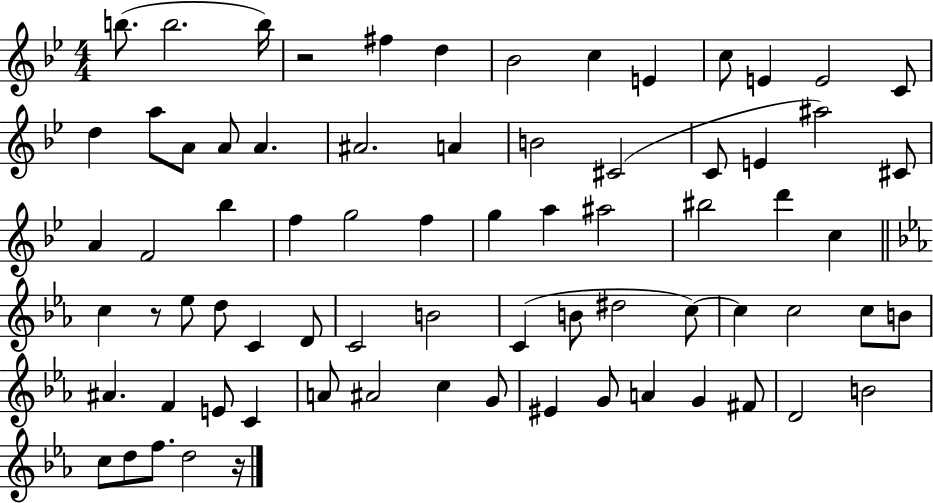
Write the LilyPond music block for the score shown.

{
  \clef treble
  \numericTimeSignature
  \time 4/4
  \key bes \major
  b''8.( b''2. b''16) | r2 fis''4 d''4 | bes'2 c''4 e'4 | c''8 e'4 e'2 c'8 | \break d''4 a''8 a'8 a'8 a'4. | ais'2. a'4 | b'2 cis'2( | c'8 e'4 ais''2) cis'8 | \break a'4 f'2 bes''4 | f''4 g''2 f''4 | g''4 a''4 ais''2 | bis''2 d'''4 c''4 | \break \bar "||" \break \key ees \major c''4 r8 ees''8 d''8 c'4 d'8 | c'2 b'2 | c'4( b'8 dis''2 c''8~) | c''4 c''2 c''8 b'8 | \break ais'4. f'4 e'8 c'4 | a'8 ais'2 c''4 g'8 | eis'4 g'8 a'4 g'4 fis'8 | d'2 b'2 | \break c''8 d''8 f''8. d''2 r16 | \bar "|."
}